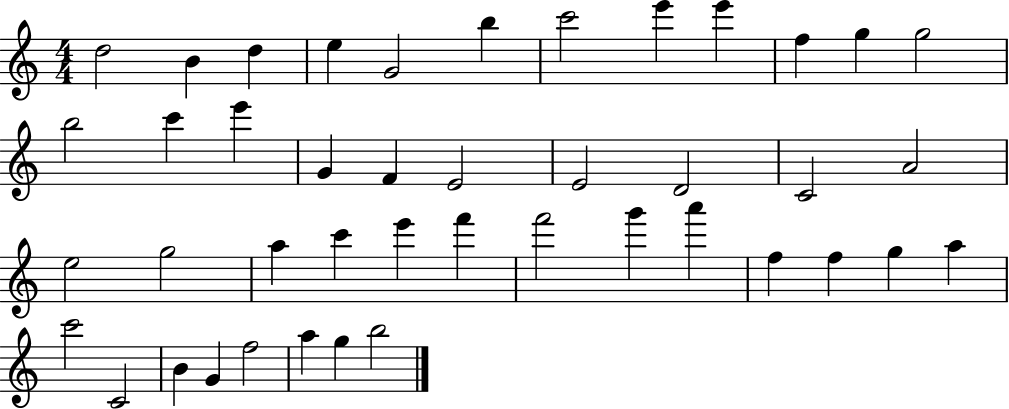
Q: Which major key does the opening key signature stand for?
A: C major